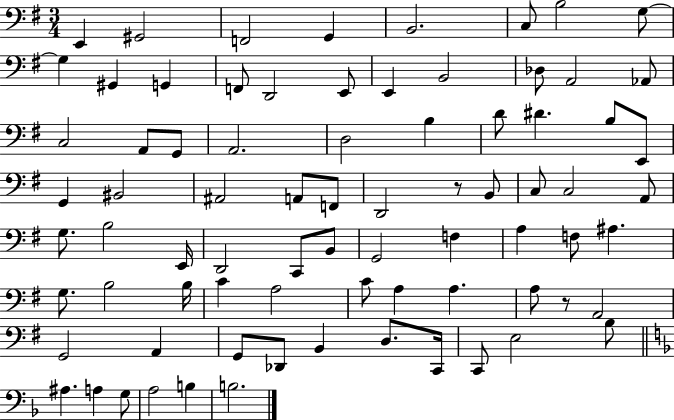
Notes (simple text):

E2/q G#2/h F2/h G2/q B2/h. C3/e B3/h G3/e G3/q G#2/q G2/q F2/e D2/h E2/e E2/q B2/h Db3/e A2/h Ab2/e C3/h A2/e G2/e A2/h. D3/h B3/q D4/e D#4/q. B3/e E2/e G2/q B#2/h A#2/h A2/e F2/e D2/h R/e B2/e C3/e C3/h A2/e G3/e. B3/h E2/s D2/h C2/e B2/e G2/h F3/q A3/q F3/e A#3/q. G3/e. B3/h B3/s C4/q A3/h C4/e A3/q A3/q. A3/e R/e A2/h G2/h A2/q G2/e Db2/e B2/q D3/e. C2/s C2/e E3/h B3/e A#3/q. A3/q G3/e A3/h B3/q B3/h.